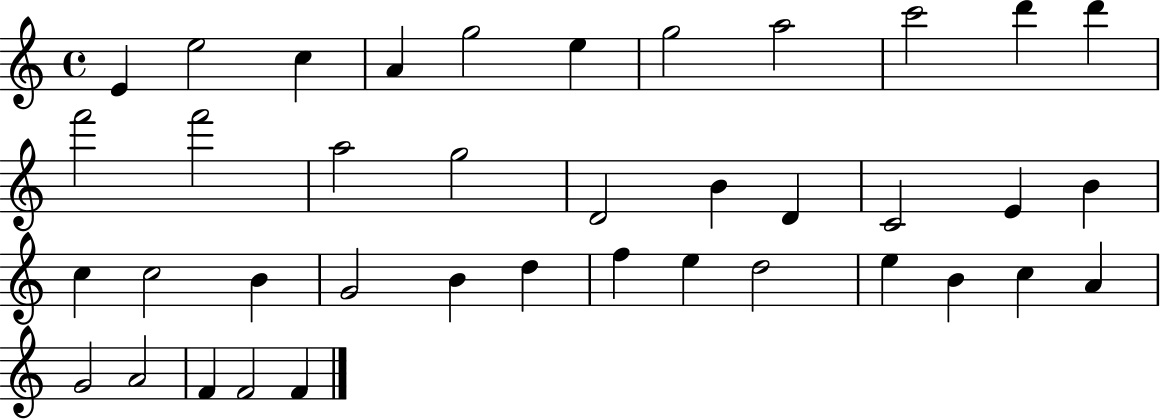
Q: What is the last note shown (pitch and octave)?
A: F4